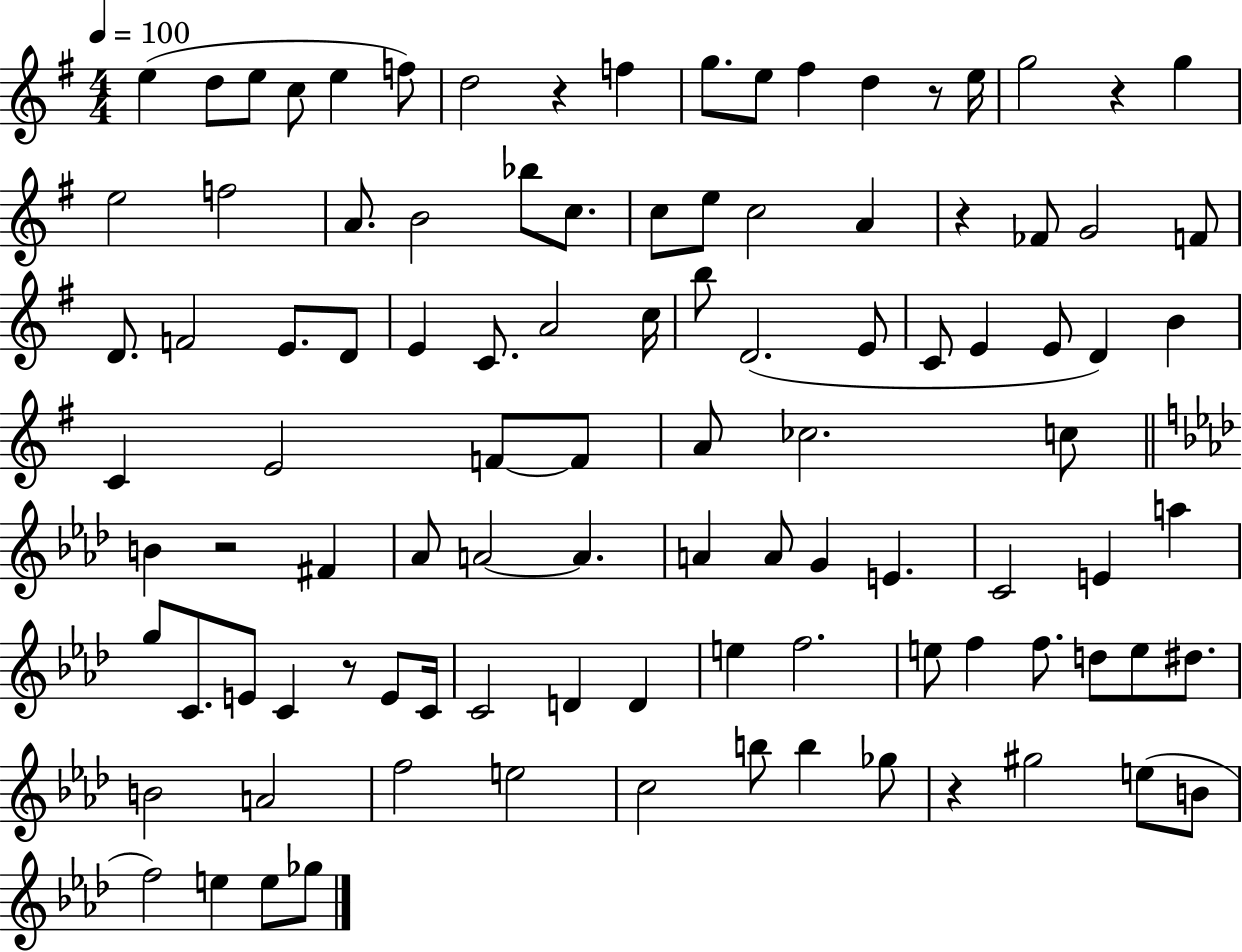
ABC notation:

X:1
T:
M:4/4
L:1/8
Q:1/4=100
K:G
(e2 d e c e2 =f) | d4 z2 =f2 | g3/2 e f2 d2 z e/2 | g4 z2 g2 |
e4 =f4 | A3/2 B4 _b c3/2 | c e c4 A2 | z2 _F G4 =F |
D3/2 =F4 E3/2 D | E2 C3/2 A4 c/2 | b (D6 E | C E2 E D2) B2 |
C2 E4 =F- =F | A _c6 =c ||
K:Ab
=B2 z4 ^F2 | A =A4- =A3 | =A2 =A G2 =E3 | C4 =E2 =a2 |
g C3/2 =E C2 z =E C/2 | C4 =D2 =D2 | =e2 f6 | =e f2 f3/2 =d =e ^d3/2 |
=B4 =A4 | f4 =e4 | c4 =b =b2 _g | z2 ^g4 (=e =B |
f4) =e2 =e _g |]